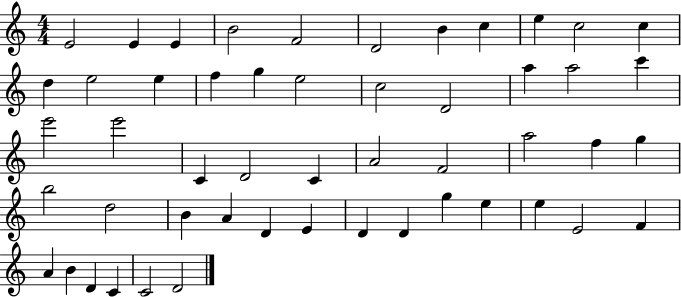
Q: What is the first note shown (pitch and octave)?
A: E4